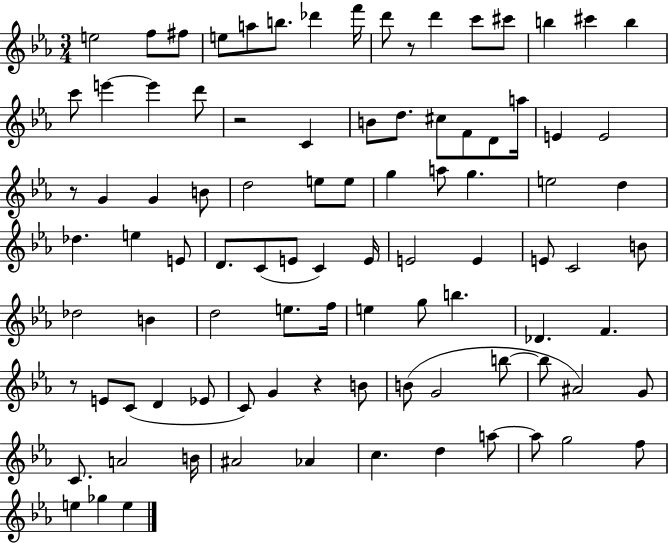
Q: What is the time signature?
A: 3/4